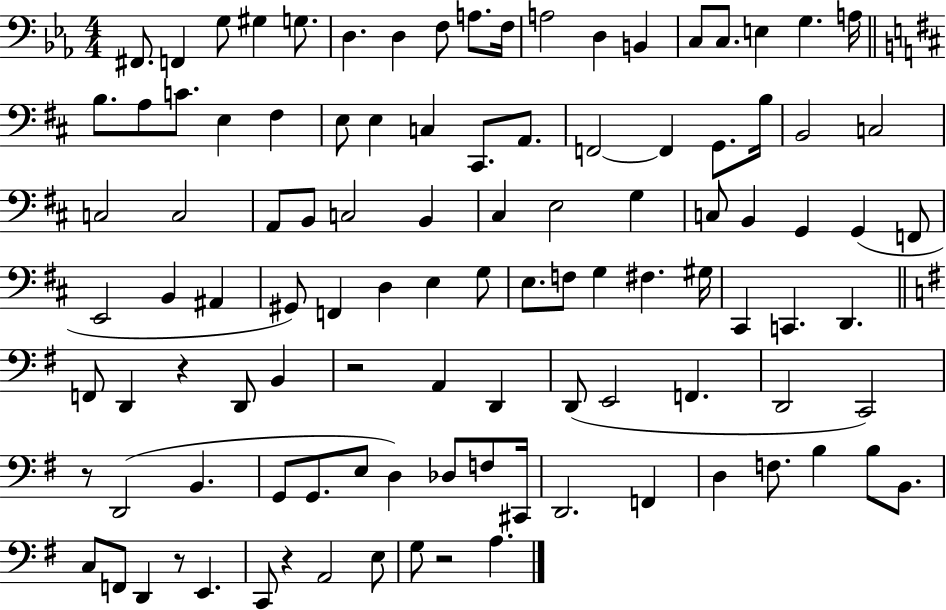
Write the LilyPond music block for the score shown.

{
  \clef bass
  \numericTimeSignature
  \time 4/4
  \key ees \major
  fis,8. f,4 g8 gis4 g8. | d4. d4 f8 a8. f16 | a2 d4 b,4 | c8 c8. e4 g4. a16 | \break \bar "||" \break \key d \major b8. a8 c'8. e4 fis4 | e8 e4 c4 cis,8. a,8. | f,2~ f,4 g,8. b16 | b,2 c2 | \break c2 c2 | a,8 b,8 c2 b,4 | cis4 e2 g4 | c8 b,4 g,4 g,4( f,8 | \break e,2 b,4 ais,4 | gis,8) f,4 d4 e4 g8 | e8. f8 g4 fis4. gis16 | cis,4 c,4. d,4. | \break \bar "||" \break \key g \major f,8 d,4 r4 d,8 b,4 | r2 a,4 d,4 | d,8( e,2 f,4. | d,2 c,2) | \break r8 d,2( b,4. | g,8 g,8. e8 d4) des8 f8 cis,16 | d,2. f,4 | d4 f8. b4 b8 b,8. | \break c8 f,8 d,4 r8 e,4. | c,8 r4 a,2 e8 | g8 r2 a4. | \bar "|."
}